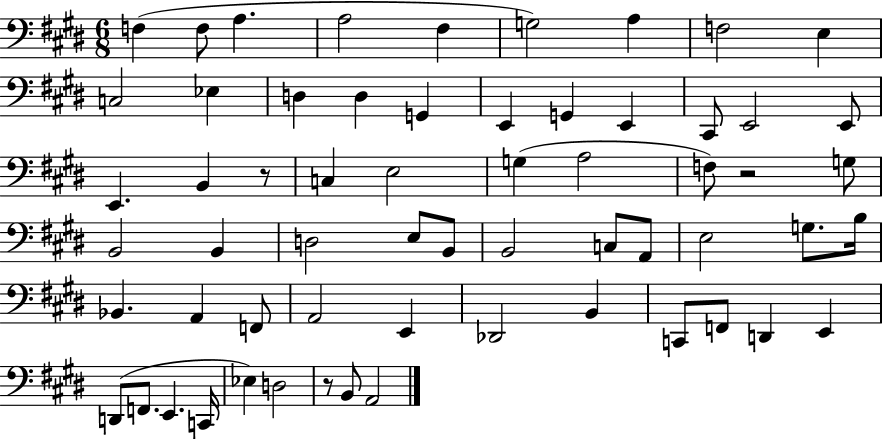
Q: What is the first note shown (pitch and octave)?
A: F3